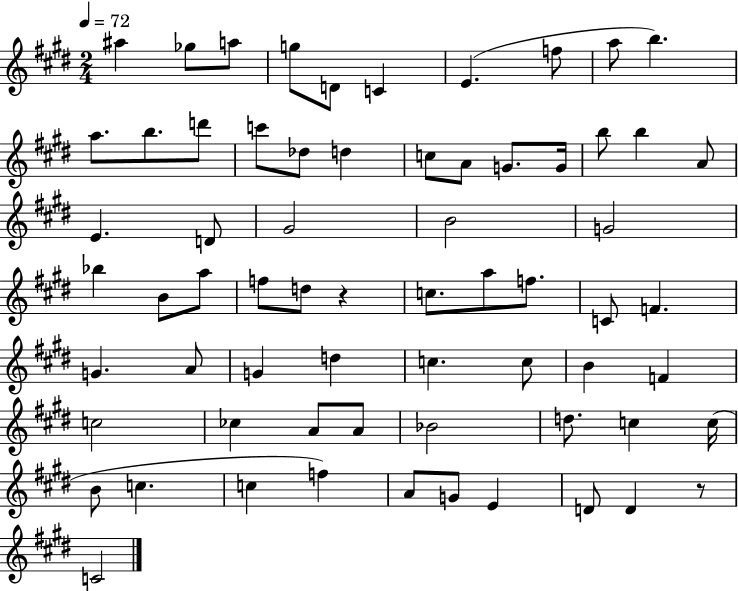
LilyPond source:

{
  \clef treble
  \numericTimeSignature
  \time 2/4
  \key e \major
  \tempo 4 = 72
  ais''4 ges''8 a''8 | g''8 d'8 c'4 | e'4.( f''8 | a''8 b''4.) | \break a''8. b''8. d'''8 | c'''8 des''8 d''4 | c''8 a'8 g'8. g'16 | b''8 b''4 a'8 | \break e'4. d'8 | gis'2 | b'2 | g'2 | \break bes''4 b'8 a''8 | f''8 d''8 r4 | c''8. a''8 f''8. | c'8 f'4. | \break g'4. a'8 | g'4 d''4 | c''4. c''8 | b'4 f'4 | \break c''2 | ces''4 a'8 a'8 | bes'2 | d''8. c''4 c''16( | \break b'8 c''4. | c''4 f''4) | a'8 g'8 e'4 | d'8 d'4 r8 | \break c'2 | \bar "|."
}